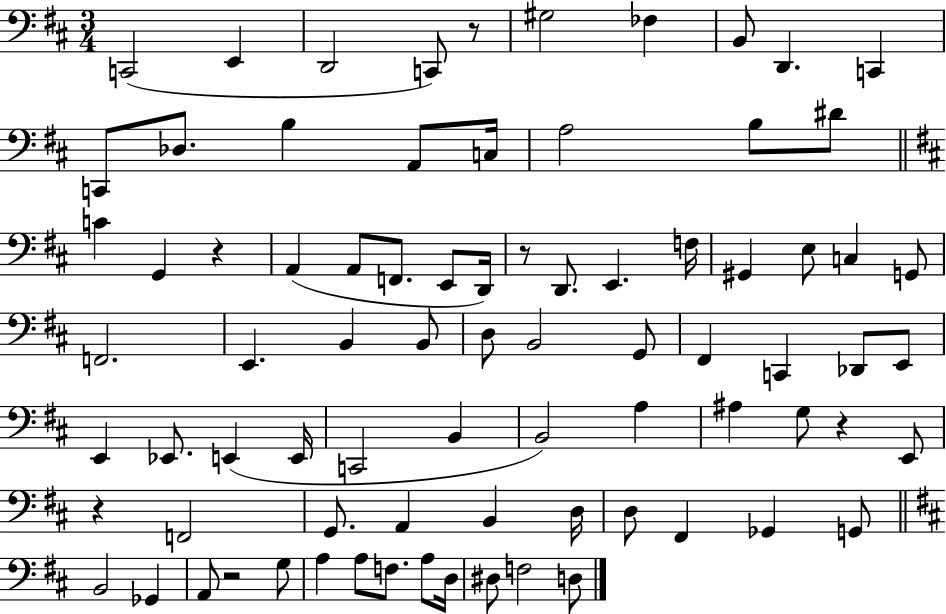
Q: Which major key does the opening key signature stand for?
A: D major